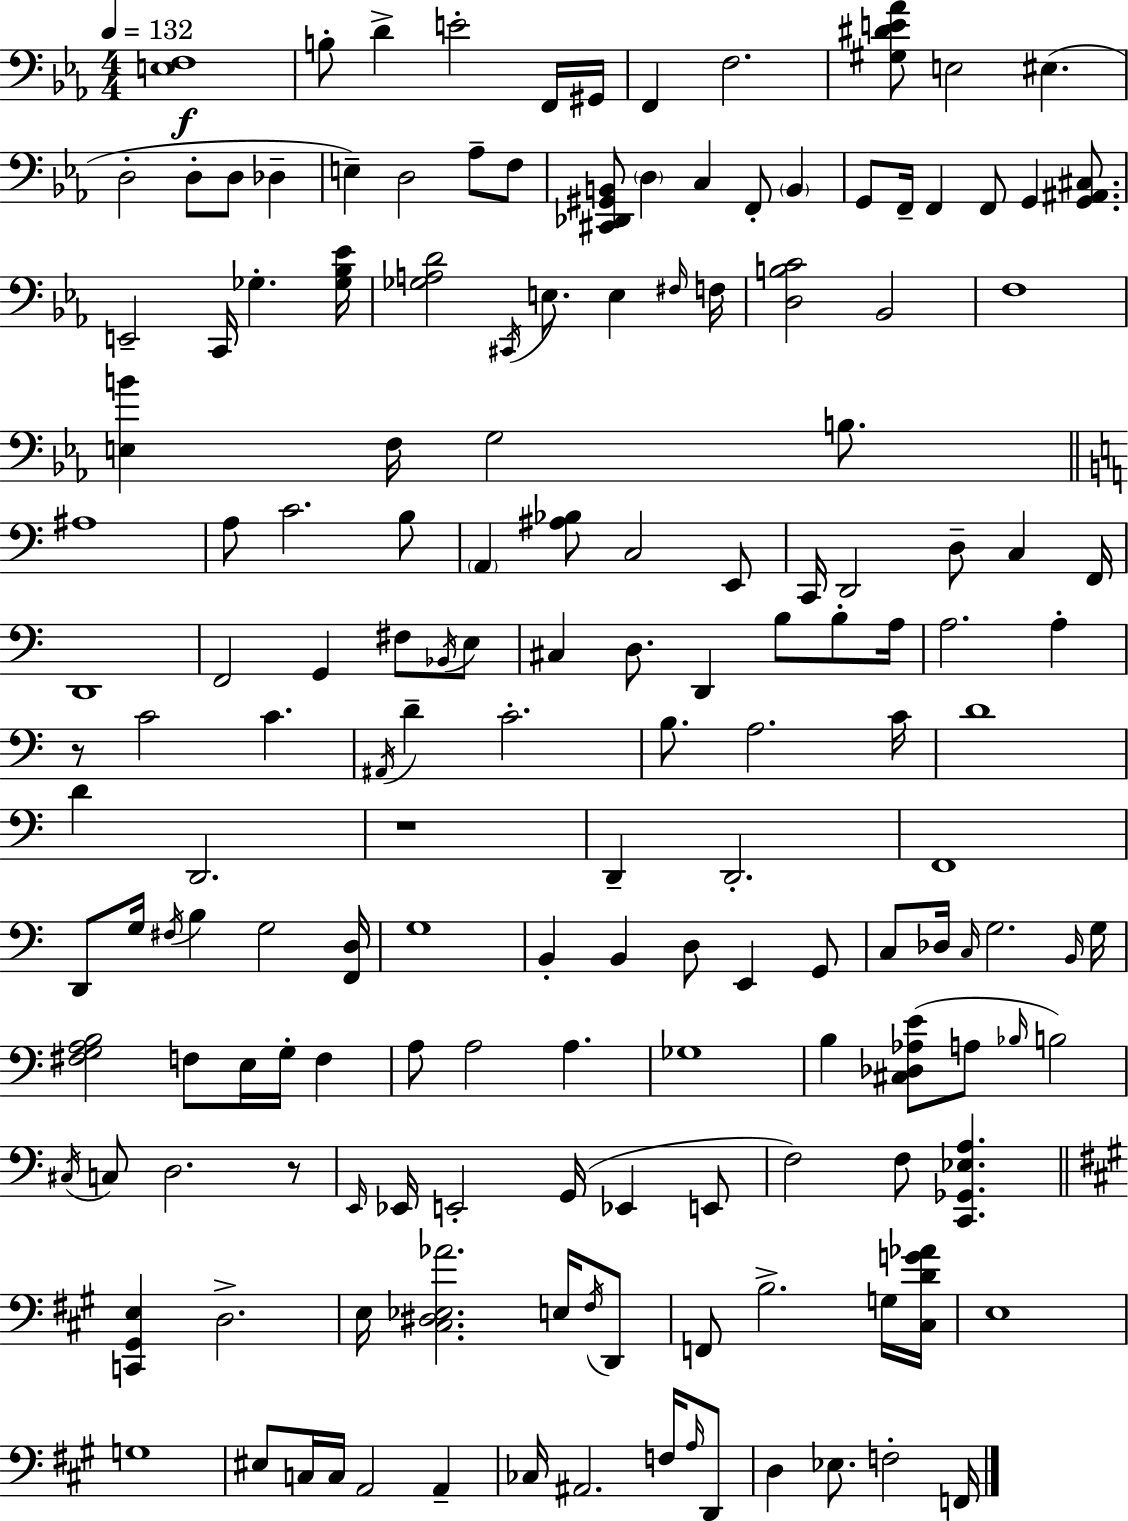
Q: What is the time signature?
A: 4/4